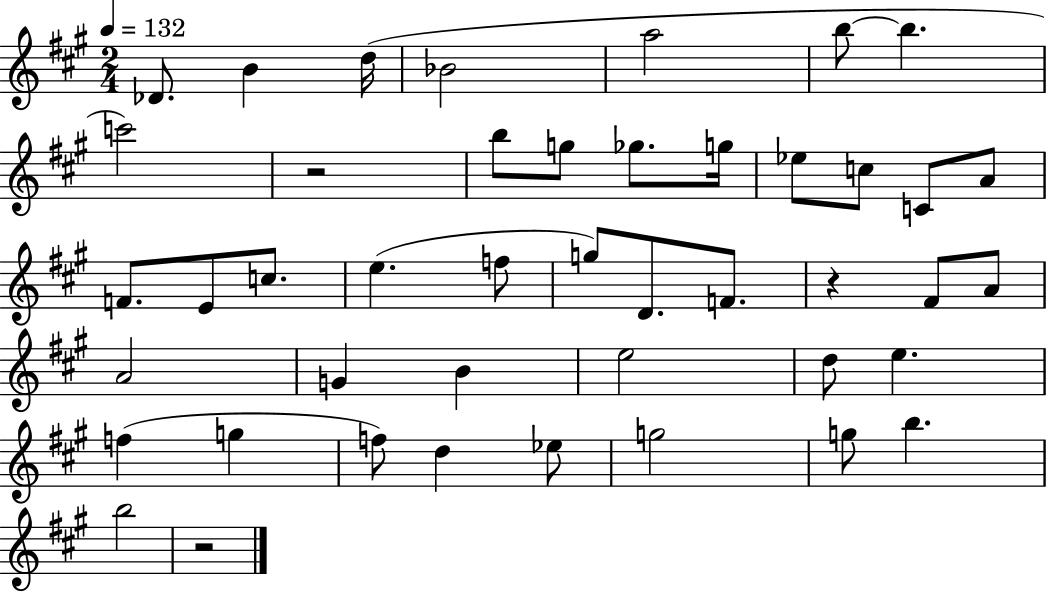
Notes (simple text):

Db4/e. B4/q D5/s Bb4/h A5/h B5/e B5/q. C6/h R/h B5/e G5/e Gb5/e. G5/s Eb5/e C5/e C4/e A4/e F4/e. E4/e C5/e. E5/q. F5/e G5/e D4/e. F4/e. R/q F#4/e A4/e A4/h G4/q B4/q E5/h D5/e E5/q. F5/q G5/q F5/e D5/q Eb5/e G5/h G5/e B5/q. B5/h R/h